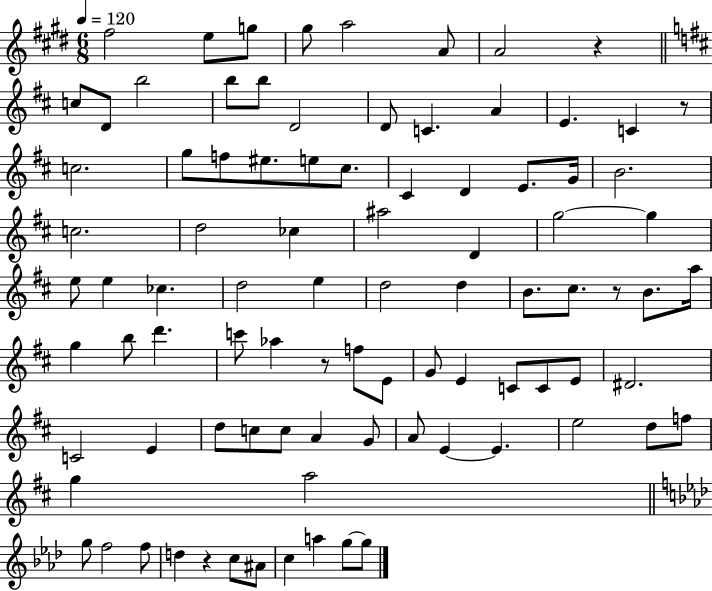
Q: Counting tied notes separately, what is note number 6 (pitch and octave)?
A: A4